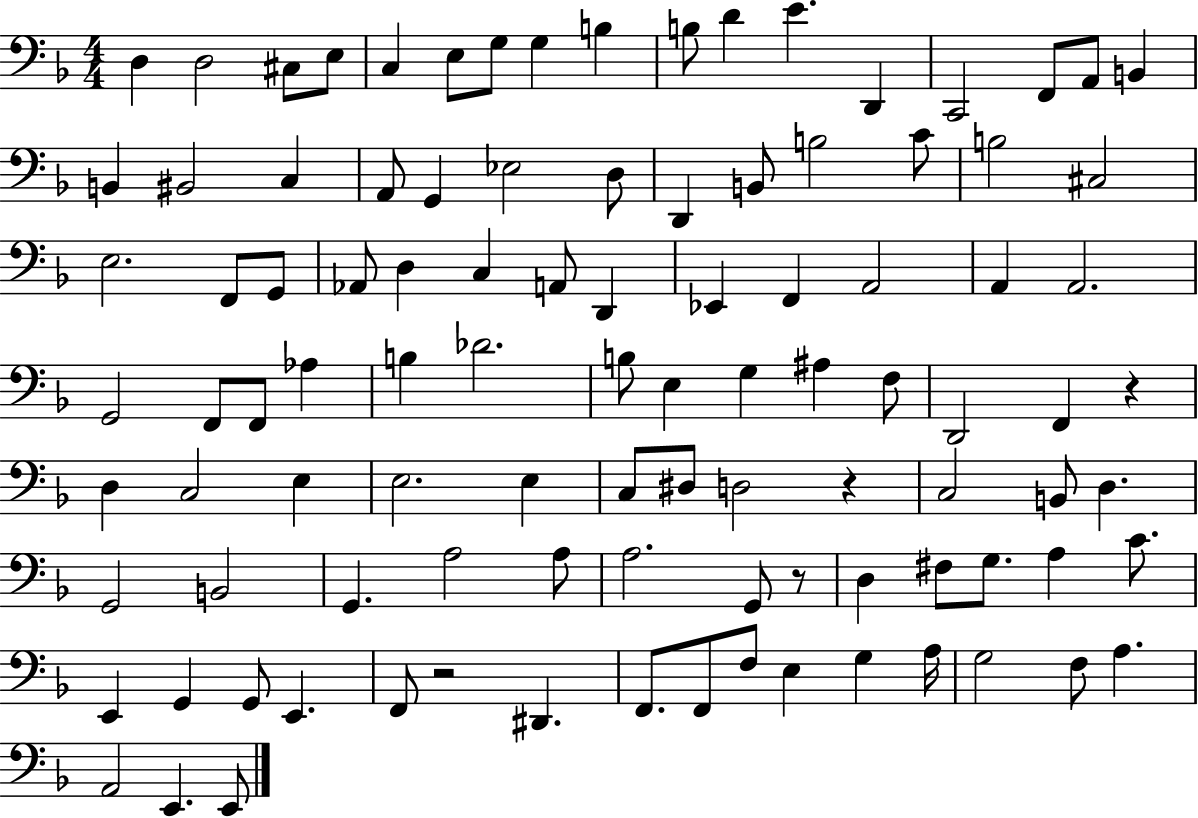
X:1
T:
M:4/4
L:1/8
K:F clef=bass
D,2 D,4 ^C, E, | C,2 E, G, G,2 =B,2 | =B, D2 E3 D,,2 | C,,4 F,, A,, =B,,2 |
=B,,2 ^B,,4 C,2 | A,, G,,2 _E,4 D, | D,,2 =B,, =B,4 C | =B,4 ^C,4 |
E,6 F,, G,, | _A,, D,2 C,2 =A,, D,,2 | _E,,2 F,,2 A,,4 | A,,2 A,,6 |
G,,4 F,, F,, _A,2 | =B,2 _D6 | =B, E,2 G,2 ^A,2 F, | D,,4 F,,2 z2 |
D,2 C,4 E,2 | E,6 E,2 | C, ^D, =D,4 z2 | C,4 =B,, D,3 |
G,,4 =B,,4 | G,,3 A,4 A, | A,6 G,, z | D,2 ^F, G,3/2 A,2 C3/2 |
E,,2 G,,2 G,, E,,3 | F,, z4 ^D,,3 | F,,3/2 F,, F, E,2 G,2 A,/2 | G,4 F, A,3 |
A,,4 E,,3 E,, |]